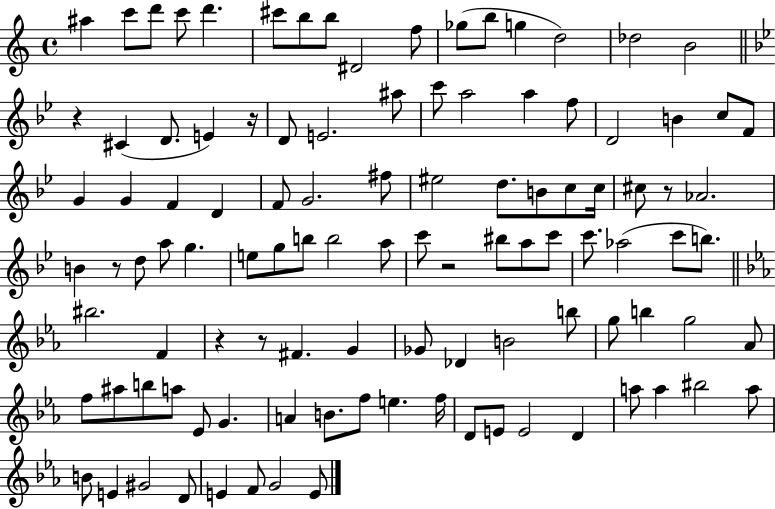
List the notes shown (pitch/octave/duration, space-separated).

A#5/q C6/e D6/e C6/e D6/q. C#6/e B5/e B5/e D#4/h F5/e Gb5/e B5/e G5/q D5/h Db5/h B4/h R/q C#4/q D4/e. E4/q R/s D4/e E4/h. A#5/e C6/e A5/h A5/q F5/e D4/h B4/q C5/e F4/e G4/q G4/q F4/q D4/q F4/e G4/h. F#5/e E#5/h D5/e. B4/e C5/e C5/s C#5/e R/e Ab4/h. B4/q R/e D5/e A5/e G5/q. E5/e G5/e B5/e B5/h A5/e C6/e R/h B#5/e A5/e C6/e C6/e. Ab5/h C6/e B5/e. B#5/h. F4/q R/q R/e F#4/q. G4/q Gb4/e Db4/q B4/h B5/e G5/e B5/q G5/h Ab4/e F5/e A#5/e B5/e A5/e Eb4/e G4/q. A4/q B4/e. F5/e E5/q. F5/s D4/e E4/e E4/h D4/q A5/e A5/q B#5/h A5/e B4/e E4/q G#4/h D4/e E4/q F4/e G4/h E4/e